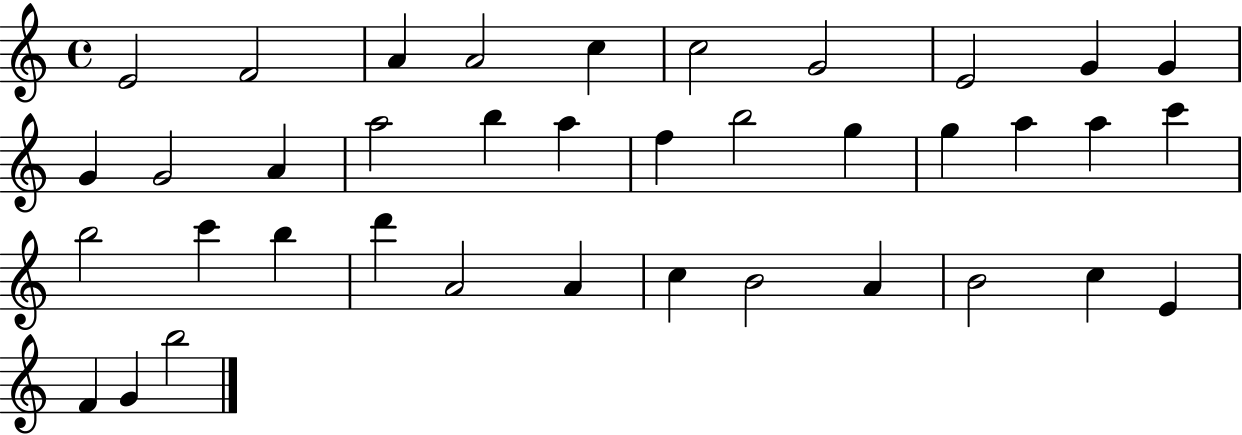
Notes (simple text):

E4/h F4/h A4/q A4/h C5/q C5/h G4/h E4/h G4/q G4/q G4/q G4/h A4/q A5/h B5/q A5/q F5/q B5/h G5/q G5/q A5/q A5/q C6/q B5/h C6/q B5/q D6/q A4/h A4/q C5/q B4/h A4/q B4/h C5/q E4/q F4/q G4/q B5/h